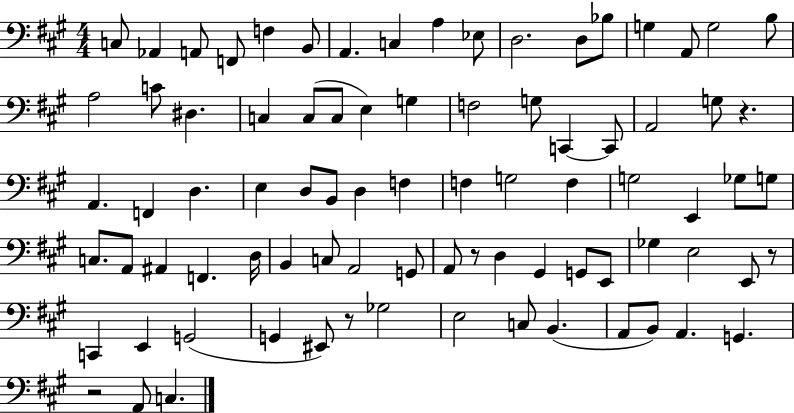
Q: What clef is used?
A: bass